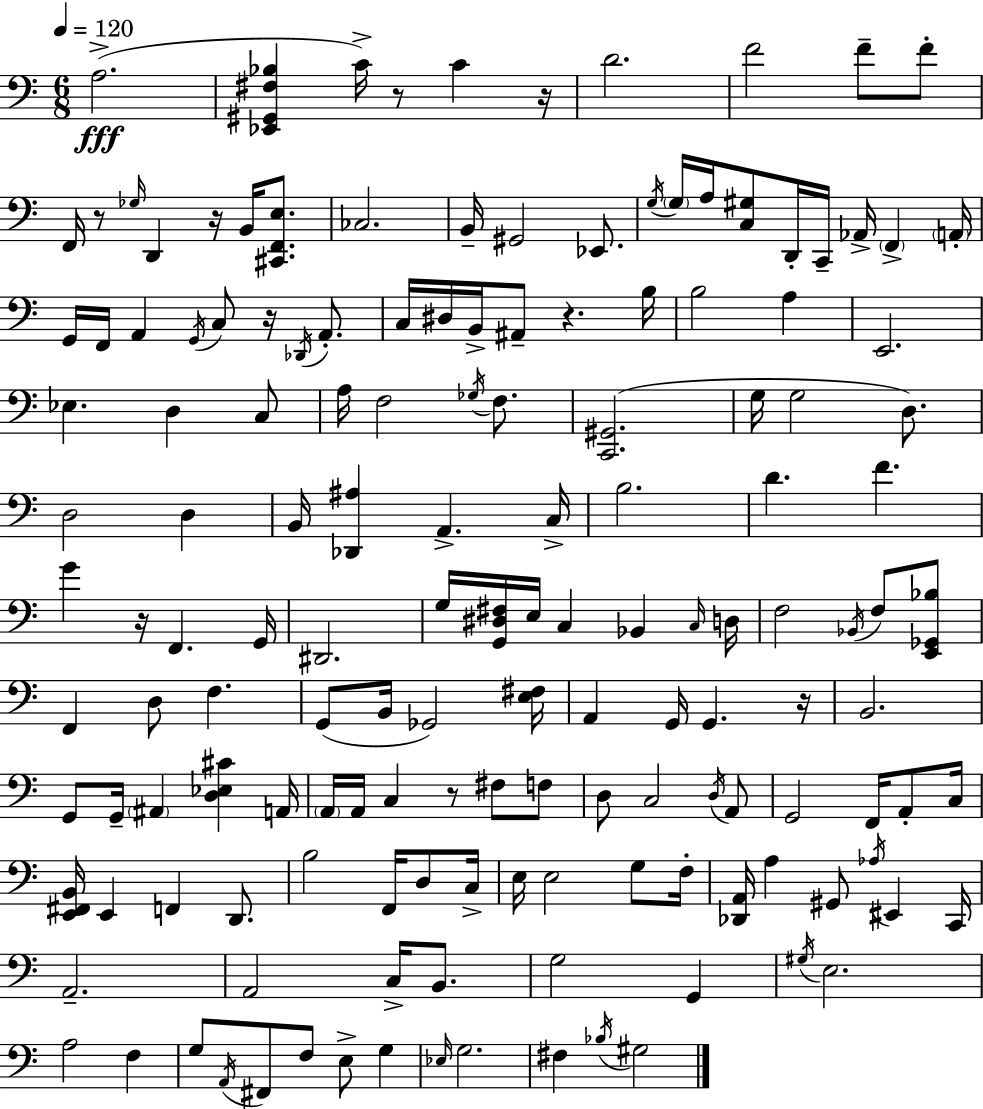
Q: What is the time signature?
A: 6/8